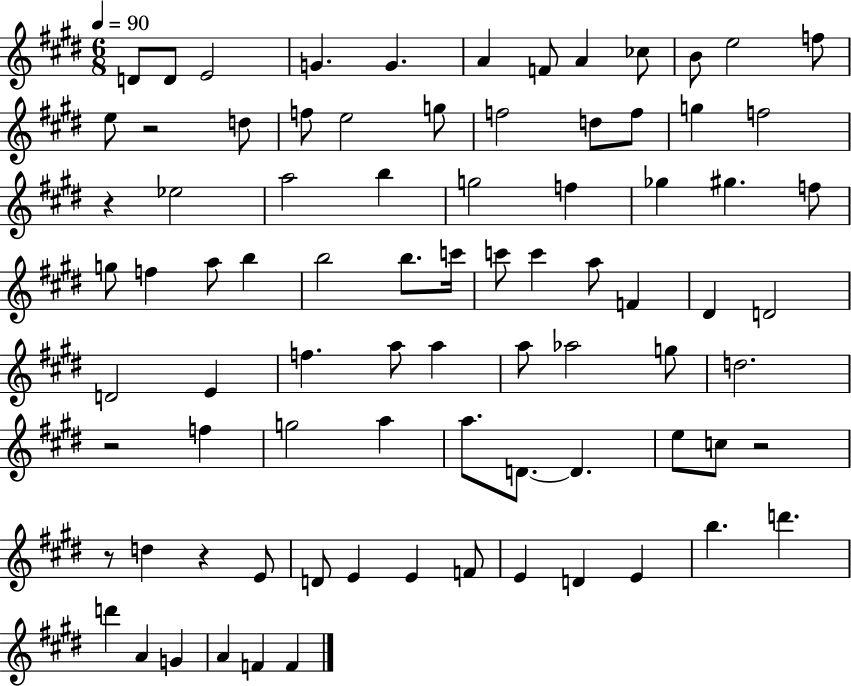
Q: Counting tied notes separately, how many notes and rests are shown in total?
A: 83